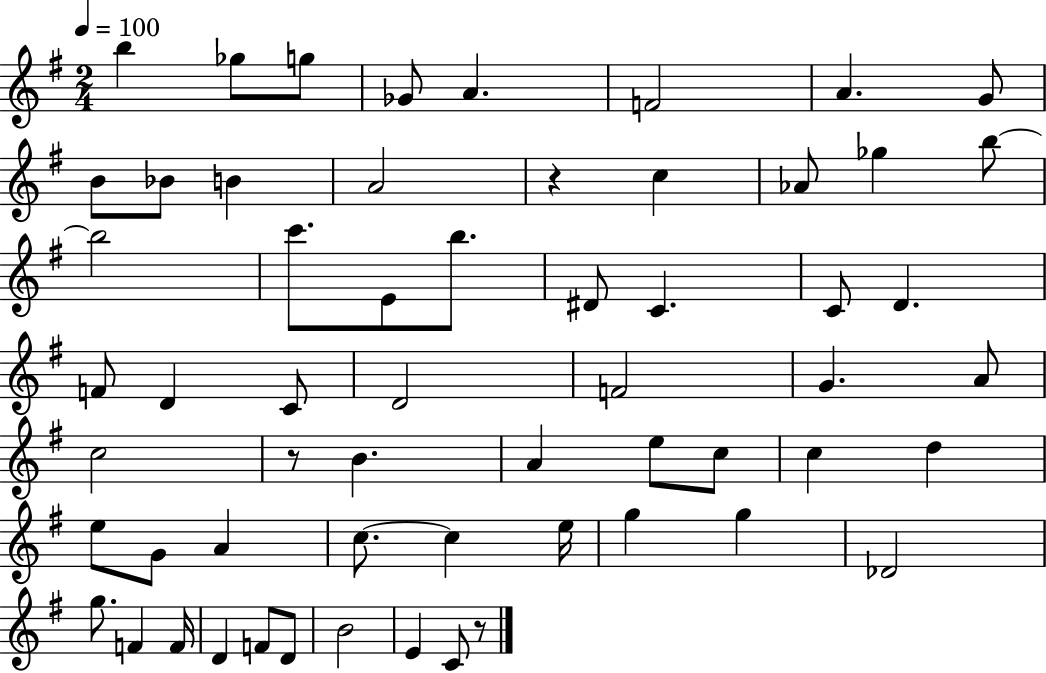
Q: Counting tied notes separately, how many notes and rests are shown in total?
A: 59